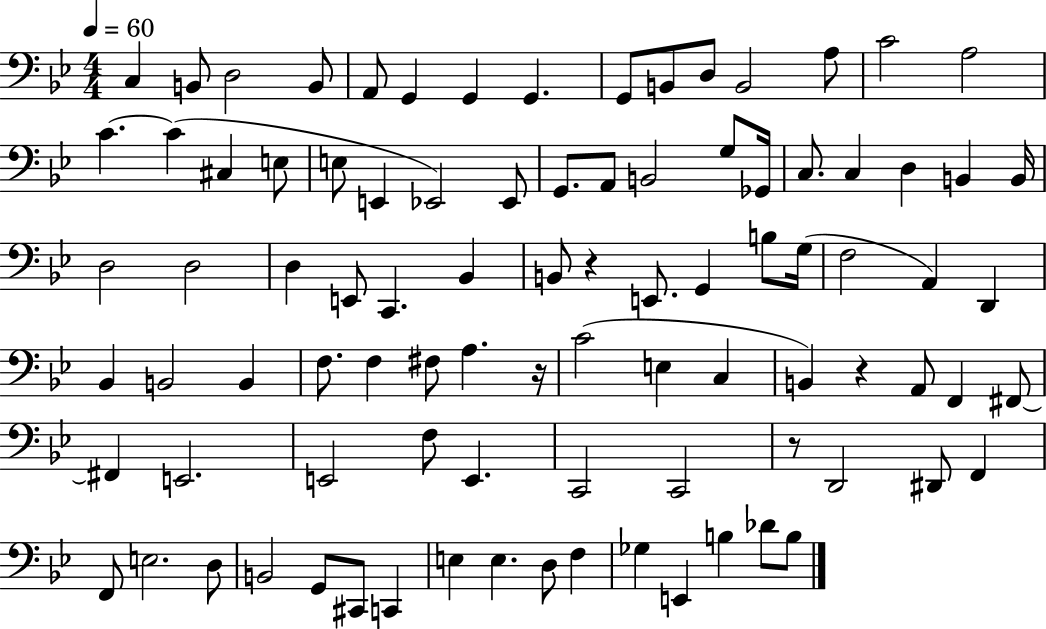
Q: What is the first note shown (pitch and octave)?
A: C3